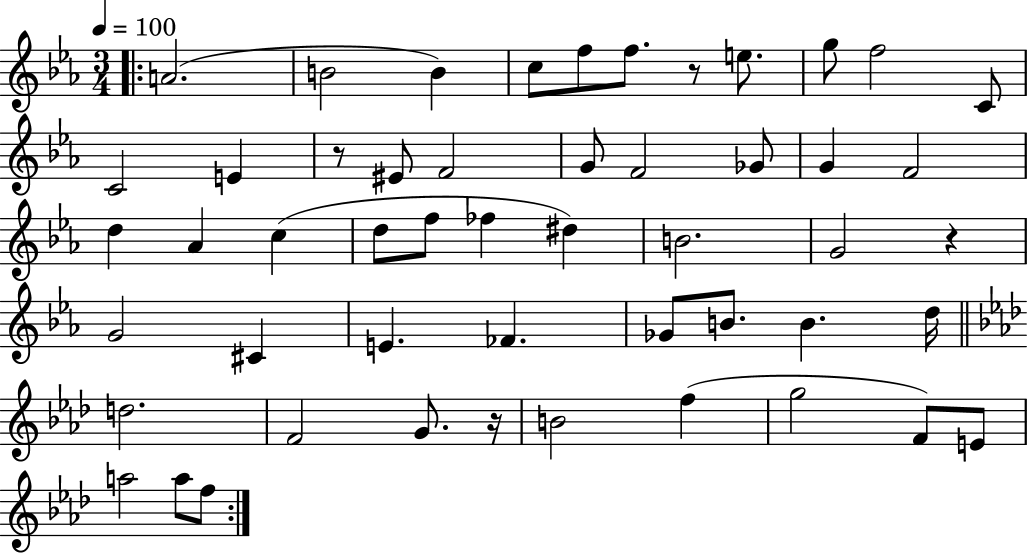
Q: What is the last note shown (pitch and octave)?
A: F5